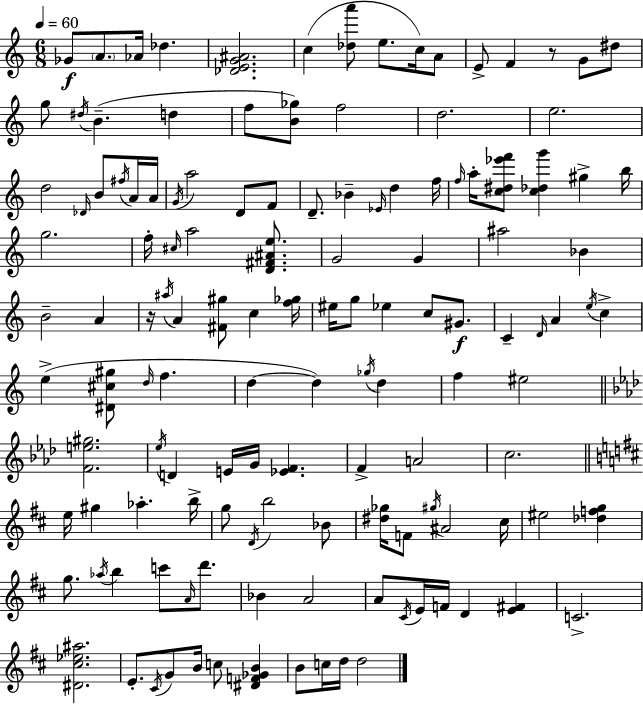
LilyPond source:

{
  \clef treble
  \numericTimeSignature
  \time 6/8
  \key a \minor
  \tempo 4 = 60
  ges'8\f \parenthesize a'8. aes'16 des''4. | <des' e' g' ais'>2. | c''4( <des'' a'''>8 e''8. c''16) a'8 | e'8-> f'4 r8 g'8 dis''8 | \break g''8 \acciaccatura { dis''16 }( b'4.-- d''4 | f''8 <b' ges''>8) f''2 | d''2. | e''2. | \break d''2 \grace { des'16 } b'8 \acciaccatura { fis''16 } a'16 a'16 | \acciaccatura { g'16 } a''2 d'8 f'8 | d'8.-- bes'4-- \grace { ees'16 } d''4 f''16 | \grace { f''16 } a''16-. <c'' dis'' ees''' f'''>8 <c'' des'' g'''>4 gis''4-> b''16 | \break g''2. | f''16-. \grace { cis''16 } a''2 <d' fis' ais' e''>8. | g'2 g'4 | ais''2 bes'4 | \break b'2-- a'4 | r16 \acciaccatura { ais''16 } a'4 <fis' gis''>8 c''4 <f'' ges''>16 | eis''16 g''8 ees''4 c''8 gis'8.\f | c'4-- \grace { d'16 } a'4 \acciaccatura { e''16 } c''4-> | \break e''4->( <dis' cis'' gis''>8 \grace { d''16 } f''4. | d''4~ d''4) \acciaccatura { ges''16 } d''4 | f''4 eis''2 | \bar "||" \break \key aes \major <f' e'' gis''>2. | \acciaccatura { ees''16 } d'4 e'16 g'16 <ees' f'>4. | f'4-> a'2 | c''2. | \break \bar "||" \break \key d \major e''16 gis''4 aes''4.-. b''16-> | g''8 \acciaccatura { d'16 } b''2 bes'8 | <dis'' ges''>16 f'8 \acciaccatura { gis''16 } ais'2 cis''16 | eis''2 <des'' f'' g''>4 | \break g''8. \acciaccatura { aes''16 } b''4 c'''8 \grace { a'16 } d'''8. | bes'4 a'2 | a'8 \acciaccatura { cis'16 } e'16 f'16 d'4 <e' fis'>4 | c'2.-> | \break <dis' cis'' ees'' ais''>2. | e'8.-. \acciaccatura { cis'16 } g'8 b'16 c''8 <dis' f' ges' b'>4 | b'8 c''16 d''16 d''2 | \bar "|."
}